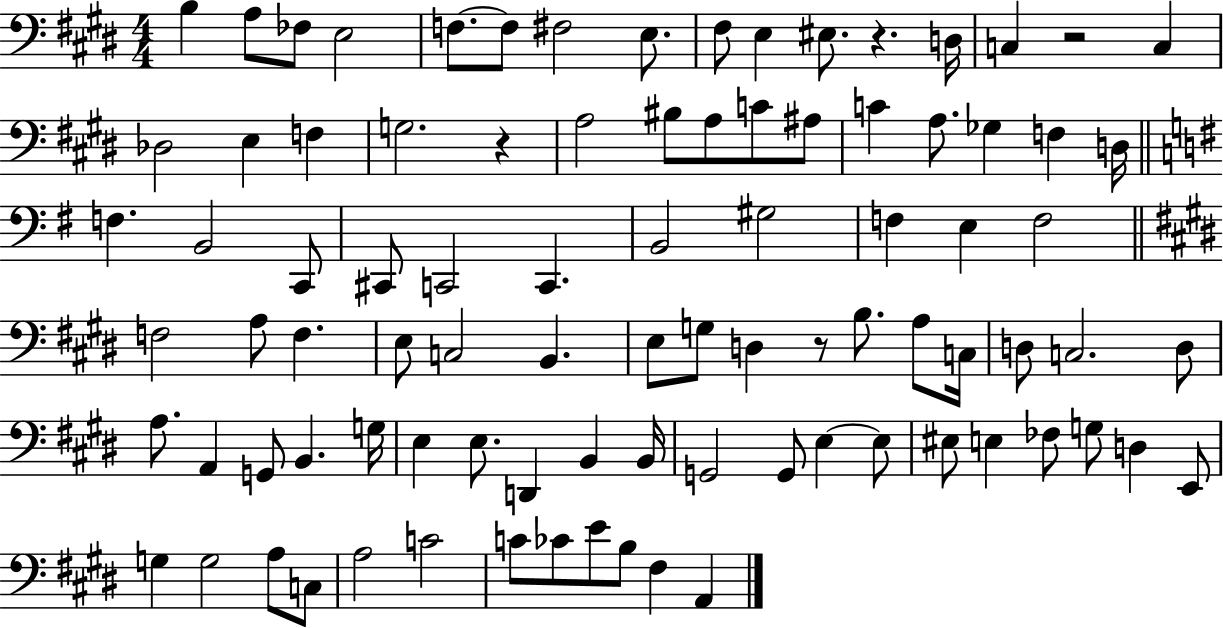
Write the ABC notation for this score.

X:1
T:
M:4/4
L:1/8
K:E clef=bass
B,2 A, _F, E,4 | =F,3/2- =F, ^F,4 E,3/2 | F, E,2 ^E,3/2 z3 =D,/2 | =C,2 z4 =C,2 |
_D,4 E,2 =F,2 | =G,6 z2 | A,4 ^B, A, =C ^A, | =C2 A,3/2 _G,2 =F,2 =D,/2 ||
K:G clef=bass
=F,3 B,,4 C,, | ^C,, =C,,4 =C,,3 | B,,4 ^G,4 | =F,2 E,2 =F,4 ||
K:E clef=bass
=F,4 A, =F,3 | E, =C,4 B,,3 | E, =G, =D,2 z B,3/2 A, =C,/2 | =D, =C,6 =D, |
A,3/2 A,,2 =G,, B,,3 =G,/2 | E,2 E,3/2 =D,,2 B,,2 B,,/2 | =G,,4 =G,, E,2- E, | ^E, =E,2 _F, =G, =D,2 =E,, |
=G,2 =G,4 A, =C, | A,4 =C4 | =C _C E B, F,2 A,,2 |]